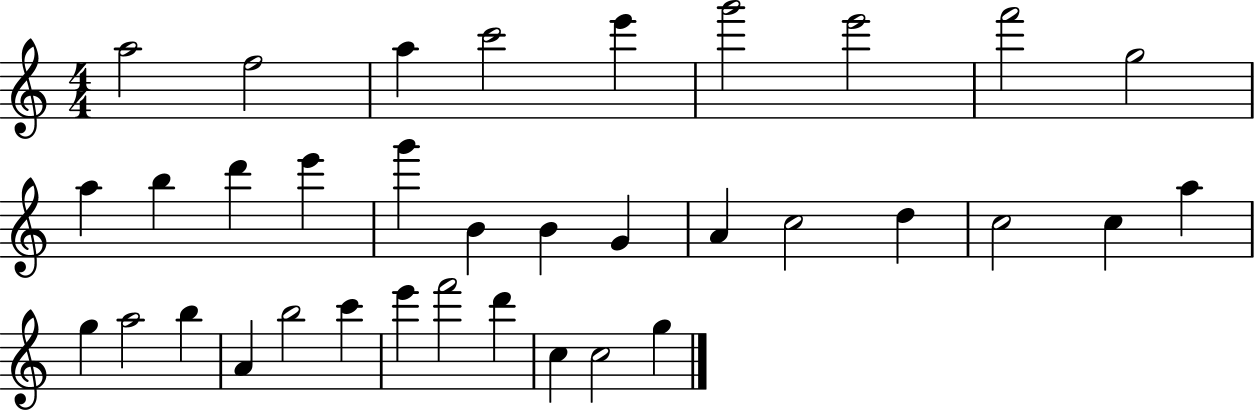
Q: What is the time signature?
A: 4/4